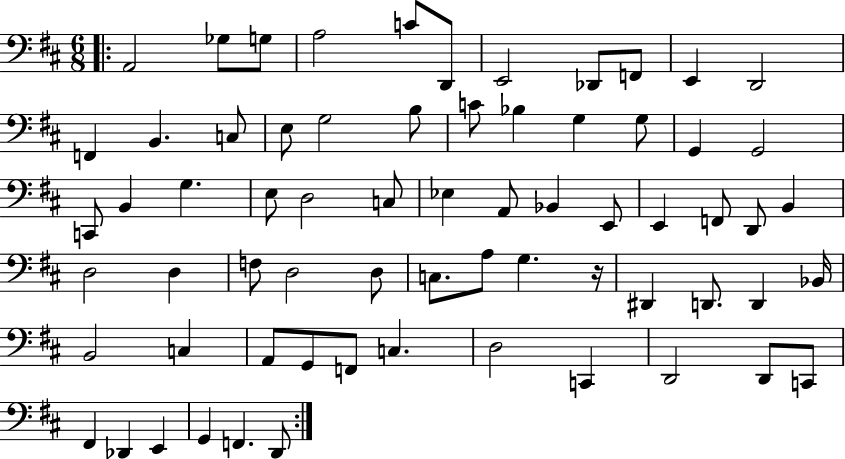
X:1
T:
M:6/8
L:1/8
K:D clef=bass
|: A,,4 _G, =G, | A,4 =C D,, | E,,4 _D,, =F,, | E,,2 D,,4 |
=F,,2 B,,3 =C, | E, G,4 B, | =C _B,2 G,2 G, | G,,2 G,,4 |
=C,, B,,2 G,3 | E, D,4 =C, | _E,2 A,, _B,,2 =E,, | E,,2 =F,, D,, B,,2 |
D,4 D,2 | =F, D,4 D, | =C,3/2 A, G,3 z/2 | ^D,,2 =D,,3/2 =D,,2 _B,,/2 |
B,,4 =C,2 | A,, G,, =F,, =C,3 | D,4 =C,,2 | D,,4 D,, =C,, |
F,,2 _D,,2 E,,2 | G,,2 =F,,3 D,, :|